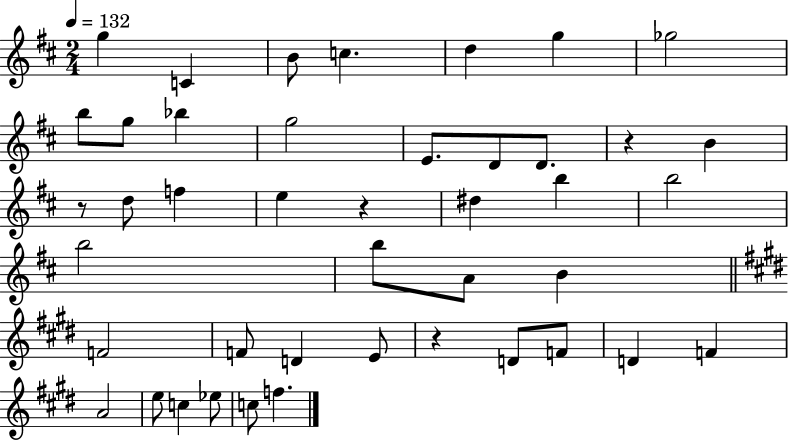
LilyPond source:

{
  \clef treble
  \numericTimeSignature
  \time 2/4
  \key d \major
  \tempo 4 = 132
  g''4 c'4 | b'8 c''4. | d''4 g''4 | ges''2 | \break b''8 g''8 bes''4 | g''2 | e'8. d'8 d'8. | r4 b'4 | \break r8 d''8 f''4 | e''4 r4 | dis''4 b''4 | b''2 | \break b''2 | b''8 a'8 b'4 | \bar "||" \break \key e \major f'2 | f'8 d'4 e'8 | r4 d'8 f'8 | d'4 f'4 | \break a'2 | e''8 c''4 ees''8 | c''8 f''4. | \bar "|."
}